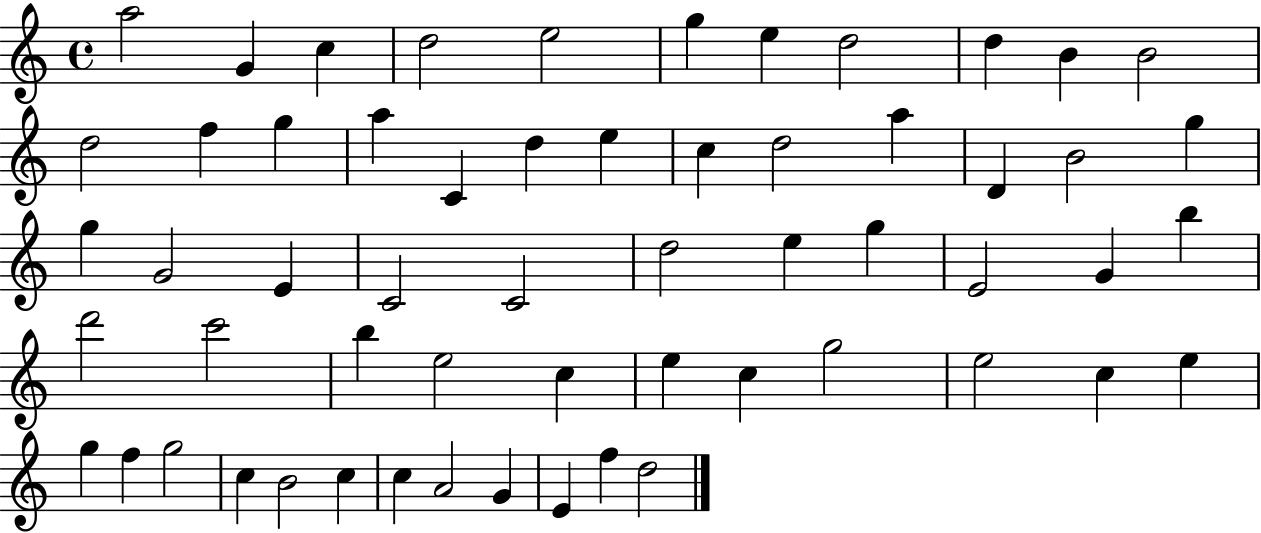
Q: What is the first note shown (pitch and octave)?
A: A5